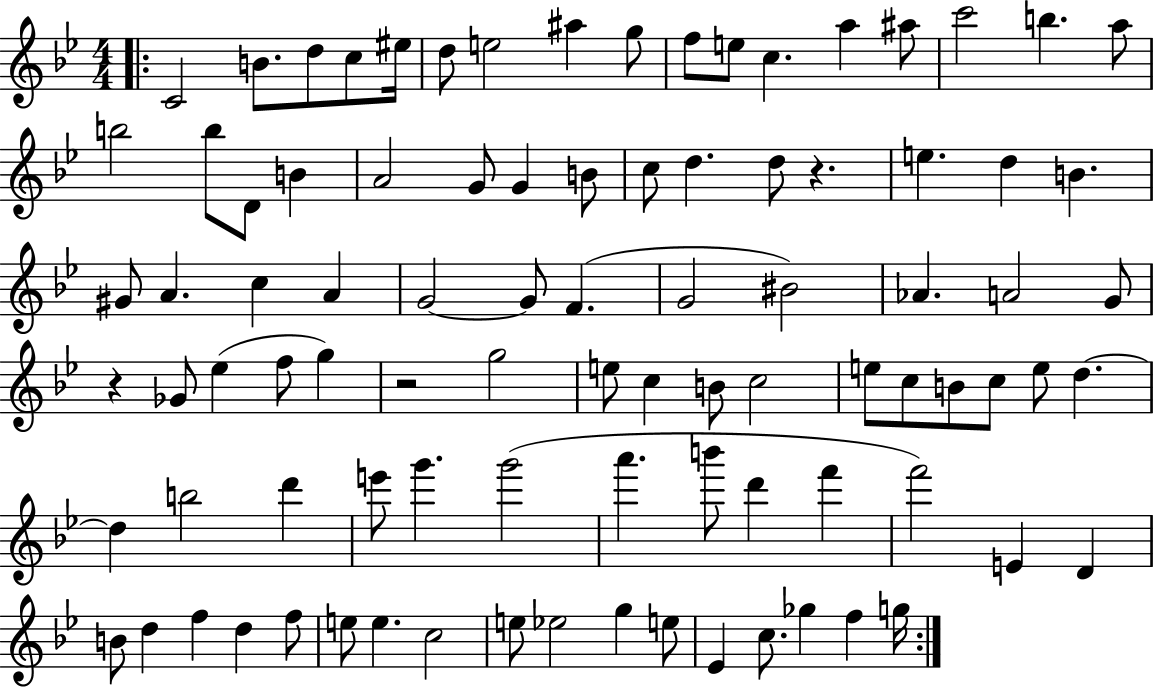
X:1
T:
M:4/4
L:1/8
K:Bb
|: C4 =B3/2 d c ^e/2 | d =e4 ^a2 g | f =e c3 a2 ^a | c'4 =b3 a |
=b4 =b D =B2 | A4 G G2 =B | c d3 d z3 | =e3 d2 =B3 |
^G A3 c2 A2 | G4- G (F3 | G4 ^B4) | _A3 =A4 G |
z2 _G (e2 f =g2) | z4 g4 | =e c2 =B c4 | =e c =B c =e d3- |
d2 =b4 d'2 | =e' g'3 (g'4 | a'3 =b' d'2 f'2 | f'4) =E2 D2 |
=B d2 f2 d2 f | =e =e3 c4 | =e _e4 g2 =e | E2 c3/2 _g2 f2 =g/2 :|